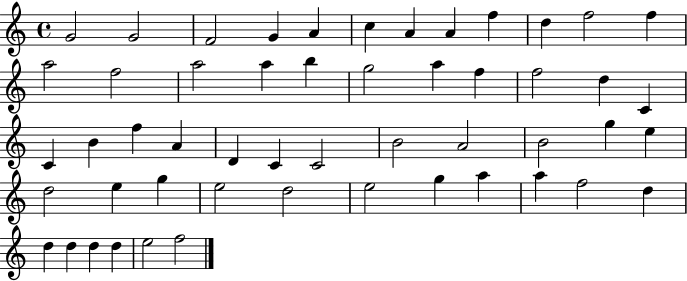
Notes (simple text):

G4/h G4/h F4/h G4/q A4/q C5/q A4/q A4/q F5/q D5/q F5/h F5/q A5/h F5/h A5/h A5/q B5/q G5/h A5/q F5/q F5/h D5/q C4/q C4/q B4/q F5/q A4/q D4/q C4/q C4/h B4/h A4/h B4/h G5/q E5/q D5/h E5/q G5/q E5/h D5/h E5/h G5/q A5/q A5/q F5/h D5/q D5/q D5/q D5/q D5/q E5/h F5/h